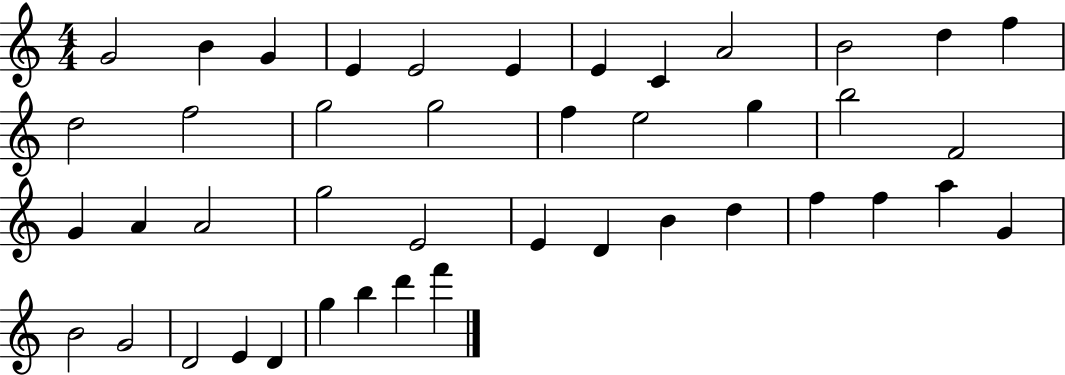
X:1
T:
M:4/4
L:1/8
K:C
G4 B2 G2 | E2 E4 E2 | E2 C2 A4 | B4 d2 f2 |
d4 f4 | g4 g4 | f2 e4 g2 | b4 F4 |
G2 A2 A4 | g4 E4 | E2 D2 B2 d2 | f2 f2 a2 G2 |
B4 G4 | D4 E2 D2 | g2 b2 d'2 f'2 |]